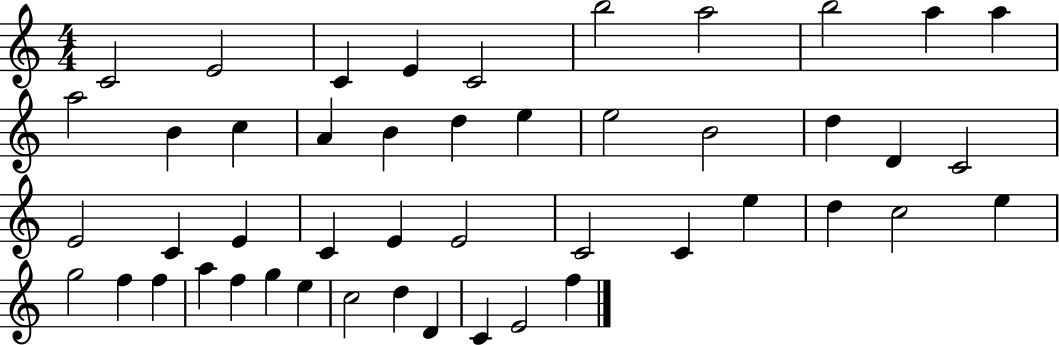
{
  \clef treble
  \numericTimeSignature
  \time 4/4
  \key c \major
  c'2 e'2 | c'4 e'4 c'2 | b''2 a''2 | b''2 a''4 a''4 | \break a''2 b'4 c''4 | a'4 b'4 d''4 e''4 | e''2 b'2 | d''4 d'4 c'2 | \break e'2 c'4 e'4 | c'4 e'4 e'2 | c'2 c'4 e''4 | d''4 c''2 e''4 | \break g''2 f''4 f''4 | a''4 f''4 g''4 e''4 | c''2 d''4 d'4 | c'4 e'2 f''4 | \break \bar "|."
}